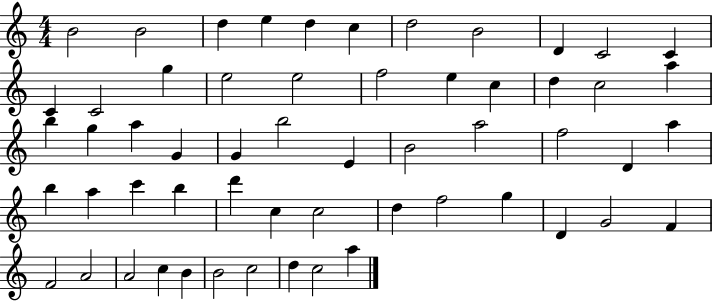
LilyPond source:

{
  \clef treble
  \numericTimeSignature
  \time 4/4
  \key c \major
  b'2 b'2 | d''4 e''4 d''4 c''4 | d''2 b'2 | d'4 c'2 c'4 | \break c'4 c'2 g''4 | e''2 e''2 | f''2 e''4 c''4 | d''4 c''2 a''4 | \break b''4 g''4 a''4 g'4 | g'4 b''2 e'4 | b'2 a''2 | f''2 d'4 a''4 | \break b''4 a''4 c'''4 b''4 | d'''4 c''4 c''2 | d''4 f''2 g''4 | d'4 g'2 f'4 | \break f'2 a'2 | a'2 c''4 b'4 | b'2 c''2 | d''4 c''2 a''4 | \break \bar "|."
}